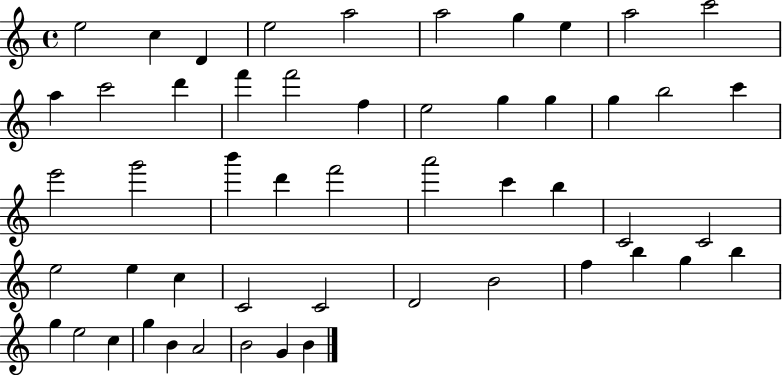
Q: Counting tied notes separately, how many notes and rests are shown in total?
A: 52